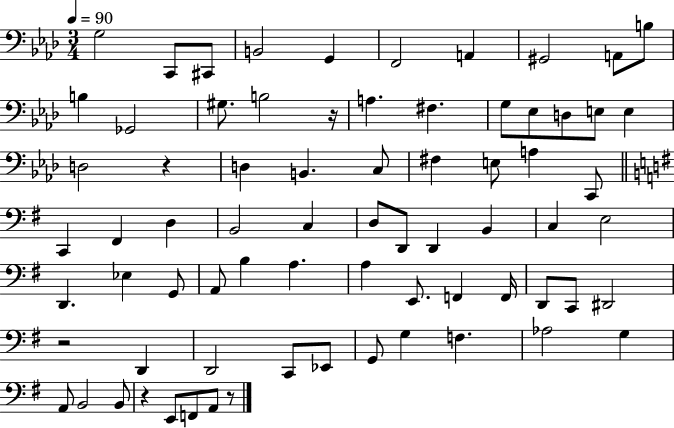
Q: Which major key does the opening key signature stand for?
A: Ab major